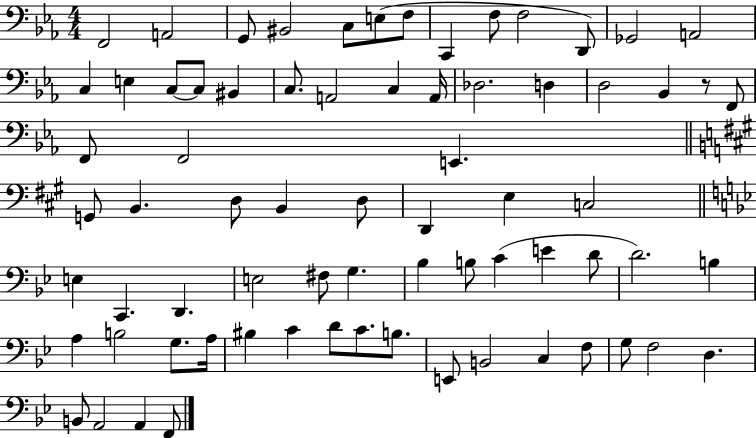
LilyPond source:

{
  \clef bass
  \numericTimeSignature
  \time 4/4
  \key ees \major
  f,2 a,2 | g,8 bis,2 c8 e8( f8 | c,4 f8 f2 d,8) | ges,2 a,2 | \break c4 e4 c8~ c8 bis,4 | c8. a,2 c4 a,16 | des2. d4 | d2 bes,4 r8 f,8 | \break f,8 f,2 e,4. | \bar "||" \break \key a \major g,8 b,4. d8 b,4 d8 | d,4 e4 c2 | \bar "||" \break \key g \minor e4 c,4. d,4. | e2 fis8 g4. | bes4 b8 c'4( e'4 d'8 | d'2.) b4 | \break a4 b2 g8. a16 | bis4 c'4 d'8 c'8. b8. | e,8 b,2 c4 f8 | g8 f2 d4. | \break b,8 a,2 a,4 f,8 | \bar "|."
}